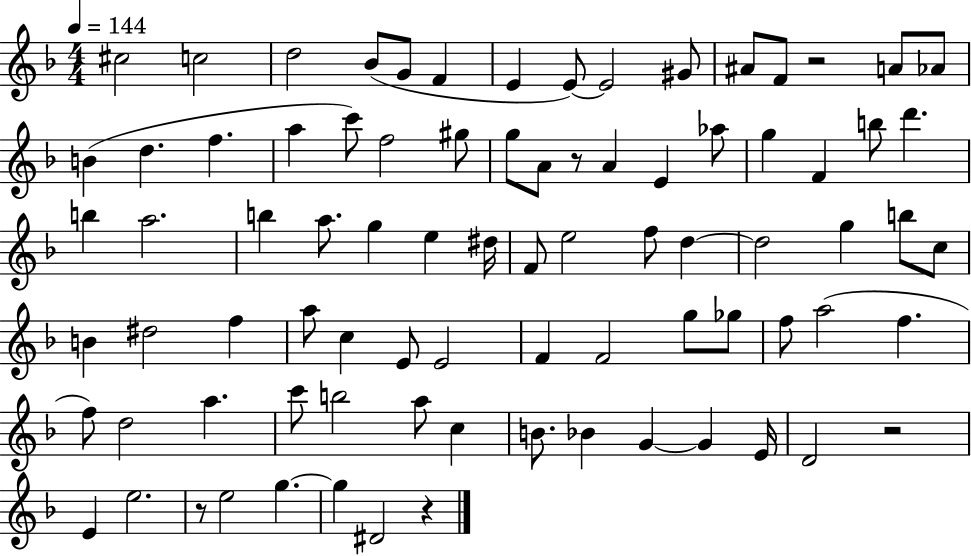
C#5/h C5/h D5/h Bb4/e G4/e F4/q E4/q E4/e E4/h G#4/e A#4/e F4/e R/h A4/e Ab4/e B4/q D5/q. F5/q. A5/q C6/e F5/h G#5/e G5/e A4/e R/e A4/q E4/q Ab5/e G5/q F4/q B5/e D6/q. B5/q A5/h. B5/q A5/e. G5/q E5/q D#5/s F4/e E5/h F5/e D5/q D5/h G5/q B5/e C5/e B4/q D#5/h F5/q A5/e C5/q E4/e E4/h F4/q F4/h G5/e Gb5/e F5/e A5/h F5/q. F5/e D5/h A5/q. C6/e B5/h A5/e C5/q B4/e. Bb4/q G4/q G4/q E4/s D4/h R/h E4/q E5/h. R/e E5/h G5/q. G5/q D#4/h R/q